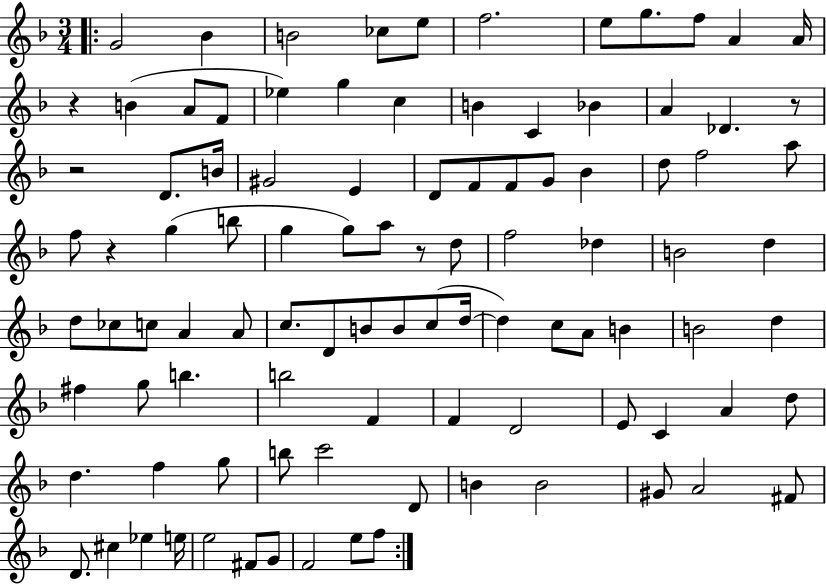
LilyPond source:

{
  \clef treble
  \numericTimeSignature
  \time 3/4
  \key f \major
  \repeat volta 2 { \bar ".|:" g'2 bes'4 | b'2 ces''8 e''8 | f''2. | e''8 g''8. f''8 a'4 a'16 | \break r4 b'4( a'8 f'8 | ees''4) g''4 c''4 | b'4 c'4 bes'4 | a'4 des'4. r8 | \break r2 d'8. b'16 | gis'2 e'4 | d'8 f'8 f'8 g'8 bes'4 | d''8 f''2 a''8 | \break f''8 r4 g''4( b''8 | g''4 g''8) a''8 r8 d''8 | f''2 des''4 | b'2 d''4 | \break d''8 ces''8 c''8 a'4 a'8 | c''8. d'8 b'8 b'8 c''8( d''16~ | d''4) c''8 a'8 b'4 | b'2 d''4 | \break fis''4 g''8 b''4. | b''2 f'4 | f'4 d'2 | e'8 c'4 a'4 d''8 | \break d''4. f''4 g''8 | b''8 c'''2 d'8 | b'4 b'2 | gis'8 a'2 fis'8 | \break d'8. cis''4 ees''4 e''16 | e''2 fis'8 g'8 | f'2 e''8 f''8 | }
}